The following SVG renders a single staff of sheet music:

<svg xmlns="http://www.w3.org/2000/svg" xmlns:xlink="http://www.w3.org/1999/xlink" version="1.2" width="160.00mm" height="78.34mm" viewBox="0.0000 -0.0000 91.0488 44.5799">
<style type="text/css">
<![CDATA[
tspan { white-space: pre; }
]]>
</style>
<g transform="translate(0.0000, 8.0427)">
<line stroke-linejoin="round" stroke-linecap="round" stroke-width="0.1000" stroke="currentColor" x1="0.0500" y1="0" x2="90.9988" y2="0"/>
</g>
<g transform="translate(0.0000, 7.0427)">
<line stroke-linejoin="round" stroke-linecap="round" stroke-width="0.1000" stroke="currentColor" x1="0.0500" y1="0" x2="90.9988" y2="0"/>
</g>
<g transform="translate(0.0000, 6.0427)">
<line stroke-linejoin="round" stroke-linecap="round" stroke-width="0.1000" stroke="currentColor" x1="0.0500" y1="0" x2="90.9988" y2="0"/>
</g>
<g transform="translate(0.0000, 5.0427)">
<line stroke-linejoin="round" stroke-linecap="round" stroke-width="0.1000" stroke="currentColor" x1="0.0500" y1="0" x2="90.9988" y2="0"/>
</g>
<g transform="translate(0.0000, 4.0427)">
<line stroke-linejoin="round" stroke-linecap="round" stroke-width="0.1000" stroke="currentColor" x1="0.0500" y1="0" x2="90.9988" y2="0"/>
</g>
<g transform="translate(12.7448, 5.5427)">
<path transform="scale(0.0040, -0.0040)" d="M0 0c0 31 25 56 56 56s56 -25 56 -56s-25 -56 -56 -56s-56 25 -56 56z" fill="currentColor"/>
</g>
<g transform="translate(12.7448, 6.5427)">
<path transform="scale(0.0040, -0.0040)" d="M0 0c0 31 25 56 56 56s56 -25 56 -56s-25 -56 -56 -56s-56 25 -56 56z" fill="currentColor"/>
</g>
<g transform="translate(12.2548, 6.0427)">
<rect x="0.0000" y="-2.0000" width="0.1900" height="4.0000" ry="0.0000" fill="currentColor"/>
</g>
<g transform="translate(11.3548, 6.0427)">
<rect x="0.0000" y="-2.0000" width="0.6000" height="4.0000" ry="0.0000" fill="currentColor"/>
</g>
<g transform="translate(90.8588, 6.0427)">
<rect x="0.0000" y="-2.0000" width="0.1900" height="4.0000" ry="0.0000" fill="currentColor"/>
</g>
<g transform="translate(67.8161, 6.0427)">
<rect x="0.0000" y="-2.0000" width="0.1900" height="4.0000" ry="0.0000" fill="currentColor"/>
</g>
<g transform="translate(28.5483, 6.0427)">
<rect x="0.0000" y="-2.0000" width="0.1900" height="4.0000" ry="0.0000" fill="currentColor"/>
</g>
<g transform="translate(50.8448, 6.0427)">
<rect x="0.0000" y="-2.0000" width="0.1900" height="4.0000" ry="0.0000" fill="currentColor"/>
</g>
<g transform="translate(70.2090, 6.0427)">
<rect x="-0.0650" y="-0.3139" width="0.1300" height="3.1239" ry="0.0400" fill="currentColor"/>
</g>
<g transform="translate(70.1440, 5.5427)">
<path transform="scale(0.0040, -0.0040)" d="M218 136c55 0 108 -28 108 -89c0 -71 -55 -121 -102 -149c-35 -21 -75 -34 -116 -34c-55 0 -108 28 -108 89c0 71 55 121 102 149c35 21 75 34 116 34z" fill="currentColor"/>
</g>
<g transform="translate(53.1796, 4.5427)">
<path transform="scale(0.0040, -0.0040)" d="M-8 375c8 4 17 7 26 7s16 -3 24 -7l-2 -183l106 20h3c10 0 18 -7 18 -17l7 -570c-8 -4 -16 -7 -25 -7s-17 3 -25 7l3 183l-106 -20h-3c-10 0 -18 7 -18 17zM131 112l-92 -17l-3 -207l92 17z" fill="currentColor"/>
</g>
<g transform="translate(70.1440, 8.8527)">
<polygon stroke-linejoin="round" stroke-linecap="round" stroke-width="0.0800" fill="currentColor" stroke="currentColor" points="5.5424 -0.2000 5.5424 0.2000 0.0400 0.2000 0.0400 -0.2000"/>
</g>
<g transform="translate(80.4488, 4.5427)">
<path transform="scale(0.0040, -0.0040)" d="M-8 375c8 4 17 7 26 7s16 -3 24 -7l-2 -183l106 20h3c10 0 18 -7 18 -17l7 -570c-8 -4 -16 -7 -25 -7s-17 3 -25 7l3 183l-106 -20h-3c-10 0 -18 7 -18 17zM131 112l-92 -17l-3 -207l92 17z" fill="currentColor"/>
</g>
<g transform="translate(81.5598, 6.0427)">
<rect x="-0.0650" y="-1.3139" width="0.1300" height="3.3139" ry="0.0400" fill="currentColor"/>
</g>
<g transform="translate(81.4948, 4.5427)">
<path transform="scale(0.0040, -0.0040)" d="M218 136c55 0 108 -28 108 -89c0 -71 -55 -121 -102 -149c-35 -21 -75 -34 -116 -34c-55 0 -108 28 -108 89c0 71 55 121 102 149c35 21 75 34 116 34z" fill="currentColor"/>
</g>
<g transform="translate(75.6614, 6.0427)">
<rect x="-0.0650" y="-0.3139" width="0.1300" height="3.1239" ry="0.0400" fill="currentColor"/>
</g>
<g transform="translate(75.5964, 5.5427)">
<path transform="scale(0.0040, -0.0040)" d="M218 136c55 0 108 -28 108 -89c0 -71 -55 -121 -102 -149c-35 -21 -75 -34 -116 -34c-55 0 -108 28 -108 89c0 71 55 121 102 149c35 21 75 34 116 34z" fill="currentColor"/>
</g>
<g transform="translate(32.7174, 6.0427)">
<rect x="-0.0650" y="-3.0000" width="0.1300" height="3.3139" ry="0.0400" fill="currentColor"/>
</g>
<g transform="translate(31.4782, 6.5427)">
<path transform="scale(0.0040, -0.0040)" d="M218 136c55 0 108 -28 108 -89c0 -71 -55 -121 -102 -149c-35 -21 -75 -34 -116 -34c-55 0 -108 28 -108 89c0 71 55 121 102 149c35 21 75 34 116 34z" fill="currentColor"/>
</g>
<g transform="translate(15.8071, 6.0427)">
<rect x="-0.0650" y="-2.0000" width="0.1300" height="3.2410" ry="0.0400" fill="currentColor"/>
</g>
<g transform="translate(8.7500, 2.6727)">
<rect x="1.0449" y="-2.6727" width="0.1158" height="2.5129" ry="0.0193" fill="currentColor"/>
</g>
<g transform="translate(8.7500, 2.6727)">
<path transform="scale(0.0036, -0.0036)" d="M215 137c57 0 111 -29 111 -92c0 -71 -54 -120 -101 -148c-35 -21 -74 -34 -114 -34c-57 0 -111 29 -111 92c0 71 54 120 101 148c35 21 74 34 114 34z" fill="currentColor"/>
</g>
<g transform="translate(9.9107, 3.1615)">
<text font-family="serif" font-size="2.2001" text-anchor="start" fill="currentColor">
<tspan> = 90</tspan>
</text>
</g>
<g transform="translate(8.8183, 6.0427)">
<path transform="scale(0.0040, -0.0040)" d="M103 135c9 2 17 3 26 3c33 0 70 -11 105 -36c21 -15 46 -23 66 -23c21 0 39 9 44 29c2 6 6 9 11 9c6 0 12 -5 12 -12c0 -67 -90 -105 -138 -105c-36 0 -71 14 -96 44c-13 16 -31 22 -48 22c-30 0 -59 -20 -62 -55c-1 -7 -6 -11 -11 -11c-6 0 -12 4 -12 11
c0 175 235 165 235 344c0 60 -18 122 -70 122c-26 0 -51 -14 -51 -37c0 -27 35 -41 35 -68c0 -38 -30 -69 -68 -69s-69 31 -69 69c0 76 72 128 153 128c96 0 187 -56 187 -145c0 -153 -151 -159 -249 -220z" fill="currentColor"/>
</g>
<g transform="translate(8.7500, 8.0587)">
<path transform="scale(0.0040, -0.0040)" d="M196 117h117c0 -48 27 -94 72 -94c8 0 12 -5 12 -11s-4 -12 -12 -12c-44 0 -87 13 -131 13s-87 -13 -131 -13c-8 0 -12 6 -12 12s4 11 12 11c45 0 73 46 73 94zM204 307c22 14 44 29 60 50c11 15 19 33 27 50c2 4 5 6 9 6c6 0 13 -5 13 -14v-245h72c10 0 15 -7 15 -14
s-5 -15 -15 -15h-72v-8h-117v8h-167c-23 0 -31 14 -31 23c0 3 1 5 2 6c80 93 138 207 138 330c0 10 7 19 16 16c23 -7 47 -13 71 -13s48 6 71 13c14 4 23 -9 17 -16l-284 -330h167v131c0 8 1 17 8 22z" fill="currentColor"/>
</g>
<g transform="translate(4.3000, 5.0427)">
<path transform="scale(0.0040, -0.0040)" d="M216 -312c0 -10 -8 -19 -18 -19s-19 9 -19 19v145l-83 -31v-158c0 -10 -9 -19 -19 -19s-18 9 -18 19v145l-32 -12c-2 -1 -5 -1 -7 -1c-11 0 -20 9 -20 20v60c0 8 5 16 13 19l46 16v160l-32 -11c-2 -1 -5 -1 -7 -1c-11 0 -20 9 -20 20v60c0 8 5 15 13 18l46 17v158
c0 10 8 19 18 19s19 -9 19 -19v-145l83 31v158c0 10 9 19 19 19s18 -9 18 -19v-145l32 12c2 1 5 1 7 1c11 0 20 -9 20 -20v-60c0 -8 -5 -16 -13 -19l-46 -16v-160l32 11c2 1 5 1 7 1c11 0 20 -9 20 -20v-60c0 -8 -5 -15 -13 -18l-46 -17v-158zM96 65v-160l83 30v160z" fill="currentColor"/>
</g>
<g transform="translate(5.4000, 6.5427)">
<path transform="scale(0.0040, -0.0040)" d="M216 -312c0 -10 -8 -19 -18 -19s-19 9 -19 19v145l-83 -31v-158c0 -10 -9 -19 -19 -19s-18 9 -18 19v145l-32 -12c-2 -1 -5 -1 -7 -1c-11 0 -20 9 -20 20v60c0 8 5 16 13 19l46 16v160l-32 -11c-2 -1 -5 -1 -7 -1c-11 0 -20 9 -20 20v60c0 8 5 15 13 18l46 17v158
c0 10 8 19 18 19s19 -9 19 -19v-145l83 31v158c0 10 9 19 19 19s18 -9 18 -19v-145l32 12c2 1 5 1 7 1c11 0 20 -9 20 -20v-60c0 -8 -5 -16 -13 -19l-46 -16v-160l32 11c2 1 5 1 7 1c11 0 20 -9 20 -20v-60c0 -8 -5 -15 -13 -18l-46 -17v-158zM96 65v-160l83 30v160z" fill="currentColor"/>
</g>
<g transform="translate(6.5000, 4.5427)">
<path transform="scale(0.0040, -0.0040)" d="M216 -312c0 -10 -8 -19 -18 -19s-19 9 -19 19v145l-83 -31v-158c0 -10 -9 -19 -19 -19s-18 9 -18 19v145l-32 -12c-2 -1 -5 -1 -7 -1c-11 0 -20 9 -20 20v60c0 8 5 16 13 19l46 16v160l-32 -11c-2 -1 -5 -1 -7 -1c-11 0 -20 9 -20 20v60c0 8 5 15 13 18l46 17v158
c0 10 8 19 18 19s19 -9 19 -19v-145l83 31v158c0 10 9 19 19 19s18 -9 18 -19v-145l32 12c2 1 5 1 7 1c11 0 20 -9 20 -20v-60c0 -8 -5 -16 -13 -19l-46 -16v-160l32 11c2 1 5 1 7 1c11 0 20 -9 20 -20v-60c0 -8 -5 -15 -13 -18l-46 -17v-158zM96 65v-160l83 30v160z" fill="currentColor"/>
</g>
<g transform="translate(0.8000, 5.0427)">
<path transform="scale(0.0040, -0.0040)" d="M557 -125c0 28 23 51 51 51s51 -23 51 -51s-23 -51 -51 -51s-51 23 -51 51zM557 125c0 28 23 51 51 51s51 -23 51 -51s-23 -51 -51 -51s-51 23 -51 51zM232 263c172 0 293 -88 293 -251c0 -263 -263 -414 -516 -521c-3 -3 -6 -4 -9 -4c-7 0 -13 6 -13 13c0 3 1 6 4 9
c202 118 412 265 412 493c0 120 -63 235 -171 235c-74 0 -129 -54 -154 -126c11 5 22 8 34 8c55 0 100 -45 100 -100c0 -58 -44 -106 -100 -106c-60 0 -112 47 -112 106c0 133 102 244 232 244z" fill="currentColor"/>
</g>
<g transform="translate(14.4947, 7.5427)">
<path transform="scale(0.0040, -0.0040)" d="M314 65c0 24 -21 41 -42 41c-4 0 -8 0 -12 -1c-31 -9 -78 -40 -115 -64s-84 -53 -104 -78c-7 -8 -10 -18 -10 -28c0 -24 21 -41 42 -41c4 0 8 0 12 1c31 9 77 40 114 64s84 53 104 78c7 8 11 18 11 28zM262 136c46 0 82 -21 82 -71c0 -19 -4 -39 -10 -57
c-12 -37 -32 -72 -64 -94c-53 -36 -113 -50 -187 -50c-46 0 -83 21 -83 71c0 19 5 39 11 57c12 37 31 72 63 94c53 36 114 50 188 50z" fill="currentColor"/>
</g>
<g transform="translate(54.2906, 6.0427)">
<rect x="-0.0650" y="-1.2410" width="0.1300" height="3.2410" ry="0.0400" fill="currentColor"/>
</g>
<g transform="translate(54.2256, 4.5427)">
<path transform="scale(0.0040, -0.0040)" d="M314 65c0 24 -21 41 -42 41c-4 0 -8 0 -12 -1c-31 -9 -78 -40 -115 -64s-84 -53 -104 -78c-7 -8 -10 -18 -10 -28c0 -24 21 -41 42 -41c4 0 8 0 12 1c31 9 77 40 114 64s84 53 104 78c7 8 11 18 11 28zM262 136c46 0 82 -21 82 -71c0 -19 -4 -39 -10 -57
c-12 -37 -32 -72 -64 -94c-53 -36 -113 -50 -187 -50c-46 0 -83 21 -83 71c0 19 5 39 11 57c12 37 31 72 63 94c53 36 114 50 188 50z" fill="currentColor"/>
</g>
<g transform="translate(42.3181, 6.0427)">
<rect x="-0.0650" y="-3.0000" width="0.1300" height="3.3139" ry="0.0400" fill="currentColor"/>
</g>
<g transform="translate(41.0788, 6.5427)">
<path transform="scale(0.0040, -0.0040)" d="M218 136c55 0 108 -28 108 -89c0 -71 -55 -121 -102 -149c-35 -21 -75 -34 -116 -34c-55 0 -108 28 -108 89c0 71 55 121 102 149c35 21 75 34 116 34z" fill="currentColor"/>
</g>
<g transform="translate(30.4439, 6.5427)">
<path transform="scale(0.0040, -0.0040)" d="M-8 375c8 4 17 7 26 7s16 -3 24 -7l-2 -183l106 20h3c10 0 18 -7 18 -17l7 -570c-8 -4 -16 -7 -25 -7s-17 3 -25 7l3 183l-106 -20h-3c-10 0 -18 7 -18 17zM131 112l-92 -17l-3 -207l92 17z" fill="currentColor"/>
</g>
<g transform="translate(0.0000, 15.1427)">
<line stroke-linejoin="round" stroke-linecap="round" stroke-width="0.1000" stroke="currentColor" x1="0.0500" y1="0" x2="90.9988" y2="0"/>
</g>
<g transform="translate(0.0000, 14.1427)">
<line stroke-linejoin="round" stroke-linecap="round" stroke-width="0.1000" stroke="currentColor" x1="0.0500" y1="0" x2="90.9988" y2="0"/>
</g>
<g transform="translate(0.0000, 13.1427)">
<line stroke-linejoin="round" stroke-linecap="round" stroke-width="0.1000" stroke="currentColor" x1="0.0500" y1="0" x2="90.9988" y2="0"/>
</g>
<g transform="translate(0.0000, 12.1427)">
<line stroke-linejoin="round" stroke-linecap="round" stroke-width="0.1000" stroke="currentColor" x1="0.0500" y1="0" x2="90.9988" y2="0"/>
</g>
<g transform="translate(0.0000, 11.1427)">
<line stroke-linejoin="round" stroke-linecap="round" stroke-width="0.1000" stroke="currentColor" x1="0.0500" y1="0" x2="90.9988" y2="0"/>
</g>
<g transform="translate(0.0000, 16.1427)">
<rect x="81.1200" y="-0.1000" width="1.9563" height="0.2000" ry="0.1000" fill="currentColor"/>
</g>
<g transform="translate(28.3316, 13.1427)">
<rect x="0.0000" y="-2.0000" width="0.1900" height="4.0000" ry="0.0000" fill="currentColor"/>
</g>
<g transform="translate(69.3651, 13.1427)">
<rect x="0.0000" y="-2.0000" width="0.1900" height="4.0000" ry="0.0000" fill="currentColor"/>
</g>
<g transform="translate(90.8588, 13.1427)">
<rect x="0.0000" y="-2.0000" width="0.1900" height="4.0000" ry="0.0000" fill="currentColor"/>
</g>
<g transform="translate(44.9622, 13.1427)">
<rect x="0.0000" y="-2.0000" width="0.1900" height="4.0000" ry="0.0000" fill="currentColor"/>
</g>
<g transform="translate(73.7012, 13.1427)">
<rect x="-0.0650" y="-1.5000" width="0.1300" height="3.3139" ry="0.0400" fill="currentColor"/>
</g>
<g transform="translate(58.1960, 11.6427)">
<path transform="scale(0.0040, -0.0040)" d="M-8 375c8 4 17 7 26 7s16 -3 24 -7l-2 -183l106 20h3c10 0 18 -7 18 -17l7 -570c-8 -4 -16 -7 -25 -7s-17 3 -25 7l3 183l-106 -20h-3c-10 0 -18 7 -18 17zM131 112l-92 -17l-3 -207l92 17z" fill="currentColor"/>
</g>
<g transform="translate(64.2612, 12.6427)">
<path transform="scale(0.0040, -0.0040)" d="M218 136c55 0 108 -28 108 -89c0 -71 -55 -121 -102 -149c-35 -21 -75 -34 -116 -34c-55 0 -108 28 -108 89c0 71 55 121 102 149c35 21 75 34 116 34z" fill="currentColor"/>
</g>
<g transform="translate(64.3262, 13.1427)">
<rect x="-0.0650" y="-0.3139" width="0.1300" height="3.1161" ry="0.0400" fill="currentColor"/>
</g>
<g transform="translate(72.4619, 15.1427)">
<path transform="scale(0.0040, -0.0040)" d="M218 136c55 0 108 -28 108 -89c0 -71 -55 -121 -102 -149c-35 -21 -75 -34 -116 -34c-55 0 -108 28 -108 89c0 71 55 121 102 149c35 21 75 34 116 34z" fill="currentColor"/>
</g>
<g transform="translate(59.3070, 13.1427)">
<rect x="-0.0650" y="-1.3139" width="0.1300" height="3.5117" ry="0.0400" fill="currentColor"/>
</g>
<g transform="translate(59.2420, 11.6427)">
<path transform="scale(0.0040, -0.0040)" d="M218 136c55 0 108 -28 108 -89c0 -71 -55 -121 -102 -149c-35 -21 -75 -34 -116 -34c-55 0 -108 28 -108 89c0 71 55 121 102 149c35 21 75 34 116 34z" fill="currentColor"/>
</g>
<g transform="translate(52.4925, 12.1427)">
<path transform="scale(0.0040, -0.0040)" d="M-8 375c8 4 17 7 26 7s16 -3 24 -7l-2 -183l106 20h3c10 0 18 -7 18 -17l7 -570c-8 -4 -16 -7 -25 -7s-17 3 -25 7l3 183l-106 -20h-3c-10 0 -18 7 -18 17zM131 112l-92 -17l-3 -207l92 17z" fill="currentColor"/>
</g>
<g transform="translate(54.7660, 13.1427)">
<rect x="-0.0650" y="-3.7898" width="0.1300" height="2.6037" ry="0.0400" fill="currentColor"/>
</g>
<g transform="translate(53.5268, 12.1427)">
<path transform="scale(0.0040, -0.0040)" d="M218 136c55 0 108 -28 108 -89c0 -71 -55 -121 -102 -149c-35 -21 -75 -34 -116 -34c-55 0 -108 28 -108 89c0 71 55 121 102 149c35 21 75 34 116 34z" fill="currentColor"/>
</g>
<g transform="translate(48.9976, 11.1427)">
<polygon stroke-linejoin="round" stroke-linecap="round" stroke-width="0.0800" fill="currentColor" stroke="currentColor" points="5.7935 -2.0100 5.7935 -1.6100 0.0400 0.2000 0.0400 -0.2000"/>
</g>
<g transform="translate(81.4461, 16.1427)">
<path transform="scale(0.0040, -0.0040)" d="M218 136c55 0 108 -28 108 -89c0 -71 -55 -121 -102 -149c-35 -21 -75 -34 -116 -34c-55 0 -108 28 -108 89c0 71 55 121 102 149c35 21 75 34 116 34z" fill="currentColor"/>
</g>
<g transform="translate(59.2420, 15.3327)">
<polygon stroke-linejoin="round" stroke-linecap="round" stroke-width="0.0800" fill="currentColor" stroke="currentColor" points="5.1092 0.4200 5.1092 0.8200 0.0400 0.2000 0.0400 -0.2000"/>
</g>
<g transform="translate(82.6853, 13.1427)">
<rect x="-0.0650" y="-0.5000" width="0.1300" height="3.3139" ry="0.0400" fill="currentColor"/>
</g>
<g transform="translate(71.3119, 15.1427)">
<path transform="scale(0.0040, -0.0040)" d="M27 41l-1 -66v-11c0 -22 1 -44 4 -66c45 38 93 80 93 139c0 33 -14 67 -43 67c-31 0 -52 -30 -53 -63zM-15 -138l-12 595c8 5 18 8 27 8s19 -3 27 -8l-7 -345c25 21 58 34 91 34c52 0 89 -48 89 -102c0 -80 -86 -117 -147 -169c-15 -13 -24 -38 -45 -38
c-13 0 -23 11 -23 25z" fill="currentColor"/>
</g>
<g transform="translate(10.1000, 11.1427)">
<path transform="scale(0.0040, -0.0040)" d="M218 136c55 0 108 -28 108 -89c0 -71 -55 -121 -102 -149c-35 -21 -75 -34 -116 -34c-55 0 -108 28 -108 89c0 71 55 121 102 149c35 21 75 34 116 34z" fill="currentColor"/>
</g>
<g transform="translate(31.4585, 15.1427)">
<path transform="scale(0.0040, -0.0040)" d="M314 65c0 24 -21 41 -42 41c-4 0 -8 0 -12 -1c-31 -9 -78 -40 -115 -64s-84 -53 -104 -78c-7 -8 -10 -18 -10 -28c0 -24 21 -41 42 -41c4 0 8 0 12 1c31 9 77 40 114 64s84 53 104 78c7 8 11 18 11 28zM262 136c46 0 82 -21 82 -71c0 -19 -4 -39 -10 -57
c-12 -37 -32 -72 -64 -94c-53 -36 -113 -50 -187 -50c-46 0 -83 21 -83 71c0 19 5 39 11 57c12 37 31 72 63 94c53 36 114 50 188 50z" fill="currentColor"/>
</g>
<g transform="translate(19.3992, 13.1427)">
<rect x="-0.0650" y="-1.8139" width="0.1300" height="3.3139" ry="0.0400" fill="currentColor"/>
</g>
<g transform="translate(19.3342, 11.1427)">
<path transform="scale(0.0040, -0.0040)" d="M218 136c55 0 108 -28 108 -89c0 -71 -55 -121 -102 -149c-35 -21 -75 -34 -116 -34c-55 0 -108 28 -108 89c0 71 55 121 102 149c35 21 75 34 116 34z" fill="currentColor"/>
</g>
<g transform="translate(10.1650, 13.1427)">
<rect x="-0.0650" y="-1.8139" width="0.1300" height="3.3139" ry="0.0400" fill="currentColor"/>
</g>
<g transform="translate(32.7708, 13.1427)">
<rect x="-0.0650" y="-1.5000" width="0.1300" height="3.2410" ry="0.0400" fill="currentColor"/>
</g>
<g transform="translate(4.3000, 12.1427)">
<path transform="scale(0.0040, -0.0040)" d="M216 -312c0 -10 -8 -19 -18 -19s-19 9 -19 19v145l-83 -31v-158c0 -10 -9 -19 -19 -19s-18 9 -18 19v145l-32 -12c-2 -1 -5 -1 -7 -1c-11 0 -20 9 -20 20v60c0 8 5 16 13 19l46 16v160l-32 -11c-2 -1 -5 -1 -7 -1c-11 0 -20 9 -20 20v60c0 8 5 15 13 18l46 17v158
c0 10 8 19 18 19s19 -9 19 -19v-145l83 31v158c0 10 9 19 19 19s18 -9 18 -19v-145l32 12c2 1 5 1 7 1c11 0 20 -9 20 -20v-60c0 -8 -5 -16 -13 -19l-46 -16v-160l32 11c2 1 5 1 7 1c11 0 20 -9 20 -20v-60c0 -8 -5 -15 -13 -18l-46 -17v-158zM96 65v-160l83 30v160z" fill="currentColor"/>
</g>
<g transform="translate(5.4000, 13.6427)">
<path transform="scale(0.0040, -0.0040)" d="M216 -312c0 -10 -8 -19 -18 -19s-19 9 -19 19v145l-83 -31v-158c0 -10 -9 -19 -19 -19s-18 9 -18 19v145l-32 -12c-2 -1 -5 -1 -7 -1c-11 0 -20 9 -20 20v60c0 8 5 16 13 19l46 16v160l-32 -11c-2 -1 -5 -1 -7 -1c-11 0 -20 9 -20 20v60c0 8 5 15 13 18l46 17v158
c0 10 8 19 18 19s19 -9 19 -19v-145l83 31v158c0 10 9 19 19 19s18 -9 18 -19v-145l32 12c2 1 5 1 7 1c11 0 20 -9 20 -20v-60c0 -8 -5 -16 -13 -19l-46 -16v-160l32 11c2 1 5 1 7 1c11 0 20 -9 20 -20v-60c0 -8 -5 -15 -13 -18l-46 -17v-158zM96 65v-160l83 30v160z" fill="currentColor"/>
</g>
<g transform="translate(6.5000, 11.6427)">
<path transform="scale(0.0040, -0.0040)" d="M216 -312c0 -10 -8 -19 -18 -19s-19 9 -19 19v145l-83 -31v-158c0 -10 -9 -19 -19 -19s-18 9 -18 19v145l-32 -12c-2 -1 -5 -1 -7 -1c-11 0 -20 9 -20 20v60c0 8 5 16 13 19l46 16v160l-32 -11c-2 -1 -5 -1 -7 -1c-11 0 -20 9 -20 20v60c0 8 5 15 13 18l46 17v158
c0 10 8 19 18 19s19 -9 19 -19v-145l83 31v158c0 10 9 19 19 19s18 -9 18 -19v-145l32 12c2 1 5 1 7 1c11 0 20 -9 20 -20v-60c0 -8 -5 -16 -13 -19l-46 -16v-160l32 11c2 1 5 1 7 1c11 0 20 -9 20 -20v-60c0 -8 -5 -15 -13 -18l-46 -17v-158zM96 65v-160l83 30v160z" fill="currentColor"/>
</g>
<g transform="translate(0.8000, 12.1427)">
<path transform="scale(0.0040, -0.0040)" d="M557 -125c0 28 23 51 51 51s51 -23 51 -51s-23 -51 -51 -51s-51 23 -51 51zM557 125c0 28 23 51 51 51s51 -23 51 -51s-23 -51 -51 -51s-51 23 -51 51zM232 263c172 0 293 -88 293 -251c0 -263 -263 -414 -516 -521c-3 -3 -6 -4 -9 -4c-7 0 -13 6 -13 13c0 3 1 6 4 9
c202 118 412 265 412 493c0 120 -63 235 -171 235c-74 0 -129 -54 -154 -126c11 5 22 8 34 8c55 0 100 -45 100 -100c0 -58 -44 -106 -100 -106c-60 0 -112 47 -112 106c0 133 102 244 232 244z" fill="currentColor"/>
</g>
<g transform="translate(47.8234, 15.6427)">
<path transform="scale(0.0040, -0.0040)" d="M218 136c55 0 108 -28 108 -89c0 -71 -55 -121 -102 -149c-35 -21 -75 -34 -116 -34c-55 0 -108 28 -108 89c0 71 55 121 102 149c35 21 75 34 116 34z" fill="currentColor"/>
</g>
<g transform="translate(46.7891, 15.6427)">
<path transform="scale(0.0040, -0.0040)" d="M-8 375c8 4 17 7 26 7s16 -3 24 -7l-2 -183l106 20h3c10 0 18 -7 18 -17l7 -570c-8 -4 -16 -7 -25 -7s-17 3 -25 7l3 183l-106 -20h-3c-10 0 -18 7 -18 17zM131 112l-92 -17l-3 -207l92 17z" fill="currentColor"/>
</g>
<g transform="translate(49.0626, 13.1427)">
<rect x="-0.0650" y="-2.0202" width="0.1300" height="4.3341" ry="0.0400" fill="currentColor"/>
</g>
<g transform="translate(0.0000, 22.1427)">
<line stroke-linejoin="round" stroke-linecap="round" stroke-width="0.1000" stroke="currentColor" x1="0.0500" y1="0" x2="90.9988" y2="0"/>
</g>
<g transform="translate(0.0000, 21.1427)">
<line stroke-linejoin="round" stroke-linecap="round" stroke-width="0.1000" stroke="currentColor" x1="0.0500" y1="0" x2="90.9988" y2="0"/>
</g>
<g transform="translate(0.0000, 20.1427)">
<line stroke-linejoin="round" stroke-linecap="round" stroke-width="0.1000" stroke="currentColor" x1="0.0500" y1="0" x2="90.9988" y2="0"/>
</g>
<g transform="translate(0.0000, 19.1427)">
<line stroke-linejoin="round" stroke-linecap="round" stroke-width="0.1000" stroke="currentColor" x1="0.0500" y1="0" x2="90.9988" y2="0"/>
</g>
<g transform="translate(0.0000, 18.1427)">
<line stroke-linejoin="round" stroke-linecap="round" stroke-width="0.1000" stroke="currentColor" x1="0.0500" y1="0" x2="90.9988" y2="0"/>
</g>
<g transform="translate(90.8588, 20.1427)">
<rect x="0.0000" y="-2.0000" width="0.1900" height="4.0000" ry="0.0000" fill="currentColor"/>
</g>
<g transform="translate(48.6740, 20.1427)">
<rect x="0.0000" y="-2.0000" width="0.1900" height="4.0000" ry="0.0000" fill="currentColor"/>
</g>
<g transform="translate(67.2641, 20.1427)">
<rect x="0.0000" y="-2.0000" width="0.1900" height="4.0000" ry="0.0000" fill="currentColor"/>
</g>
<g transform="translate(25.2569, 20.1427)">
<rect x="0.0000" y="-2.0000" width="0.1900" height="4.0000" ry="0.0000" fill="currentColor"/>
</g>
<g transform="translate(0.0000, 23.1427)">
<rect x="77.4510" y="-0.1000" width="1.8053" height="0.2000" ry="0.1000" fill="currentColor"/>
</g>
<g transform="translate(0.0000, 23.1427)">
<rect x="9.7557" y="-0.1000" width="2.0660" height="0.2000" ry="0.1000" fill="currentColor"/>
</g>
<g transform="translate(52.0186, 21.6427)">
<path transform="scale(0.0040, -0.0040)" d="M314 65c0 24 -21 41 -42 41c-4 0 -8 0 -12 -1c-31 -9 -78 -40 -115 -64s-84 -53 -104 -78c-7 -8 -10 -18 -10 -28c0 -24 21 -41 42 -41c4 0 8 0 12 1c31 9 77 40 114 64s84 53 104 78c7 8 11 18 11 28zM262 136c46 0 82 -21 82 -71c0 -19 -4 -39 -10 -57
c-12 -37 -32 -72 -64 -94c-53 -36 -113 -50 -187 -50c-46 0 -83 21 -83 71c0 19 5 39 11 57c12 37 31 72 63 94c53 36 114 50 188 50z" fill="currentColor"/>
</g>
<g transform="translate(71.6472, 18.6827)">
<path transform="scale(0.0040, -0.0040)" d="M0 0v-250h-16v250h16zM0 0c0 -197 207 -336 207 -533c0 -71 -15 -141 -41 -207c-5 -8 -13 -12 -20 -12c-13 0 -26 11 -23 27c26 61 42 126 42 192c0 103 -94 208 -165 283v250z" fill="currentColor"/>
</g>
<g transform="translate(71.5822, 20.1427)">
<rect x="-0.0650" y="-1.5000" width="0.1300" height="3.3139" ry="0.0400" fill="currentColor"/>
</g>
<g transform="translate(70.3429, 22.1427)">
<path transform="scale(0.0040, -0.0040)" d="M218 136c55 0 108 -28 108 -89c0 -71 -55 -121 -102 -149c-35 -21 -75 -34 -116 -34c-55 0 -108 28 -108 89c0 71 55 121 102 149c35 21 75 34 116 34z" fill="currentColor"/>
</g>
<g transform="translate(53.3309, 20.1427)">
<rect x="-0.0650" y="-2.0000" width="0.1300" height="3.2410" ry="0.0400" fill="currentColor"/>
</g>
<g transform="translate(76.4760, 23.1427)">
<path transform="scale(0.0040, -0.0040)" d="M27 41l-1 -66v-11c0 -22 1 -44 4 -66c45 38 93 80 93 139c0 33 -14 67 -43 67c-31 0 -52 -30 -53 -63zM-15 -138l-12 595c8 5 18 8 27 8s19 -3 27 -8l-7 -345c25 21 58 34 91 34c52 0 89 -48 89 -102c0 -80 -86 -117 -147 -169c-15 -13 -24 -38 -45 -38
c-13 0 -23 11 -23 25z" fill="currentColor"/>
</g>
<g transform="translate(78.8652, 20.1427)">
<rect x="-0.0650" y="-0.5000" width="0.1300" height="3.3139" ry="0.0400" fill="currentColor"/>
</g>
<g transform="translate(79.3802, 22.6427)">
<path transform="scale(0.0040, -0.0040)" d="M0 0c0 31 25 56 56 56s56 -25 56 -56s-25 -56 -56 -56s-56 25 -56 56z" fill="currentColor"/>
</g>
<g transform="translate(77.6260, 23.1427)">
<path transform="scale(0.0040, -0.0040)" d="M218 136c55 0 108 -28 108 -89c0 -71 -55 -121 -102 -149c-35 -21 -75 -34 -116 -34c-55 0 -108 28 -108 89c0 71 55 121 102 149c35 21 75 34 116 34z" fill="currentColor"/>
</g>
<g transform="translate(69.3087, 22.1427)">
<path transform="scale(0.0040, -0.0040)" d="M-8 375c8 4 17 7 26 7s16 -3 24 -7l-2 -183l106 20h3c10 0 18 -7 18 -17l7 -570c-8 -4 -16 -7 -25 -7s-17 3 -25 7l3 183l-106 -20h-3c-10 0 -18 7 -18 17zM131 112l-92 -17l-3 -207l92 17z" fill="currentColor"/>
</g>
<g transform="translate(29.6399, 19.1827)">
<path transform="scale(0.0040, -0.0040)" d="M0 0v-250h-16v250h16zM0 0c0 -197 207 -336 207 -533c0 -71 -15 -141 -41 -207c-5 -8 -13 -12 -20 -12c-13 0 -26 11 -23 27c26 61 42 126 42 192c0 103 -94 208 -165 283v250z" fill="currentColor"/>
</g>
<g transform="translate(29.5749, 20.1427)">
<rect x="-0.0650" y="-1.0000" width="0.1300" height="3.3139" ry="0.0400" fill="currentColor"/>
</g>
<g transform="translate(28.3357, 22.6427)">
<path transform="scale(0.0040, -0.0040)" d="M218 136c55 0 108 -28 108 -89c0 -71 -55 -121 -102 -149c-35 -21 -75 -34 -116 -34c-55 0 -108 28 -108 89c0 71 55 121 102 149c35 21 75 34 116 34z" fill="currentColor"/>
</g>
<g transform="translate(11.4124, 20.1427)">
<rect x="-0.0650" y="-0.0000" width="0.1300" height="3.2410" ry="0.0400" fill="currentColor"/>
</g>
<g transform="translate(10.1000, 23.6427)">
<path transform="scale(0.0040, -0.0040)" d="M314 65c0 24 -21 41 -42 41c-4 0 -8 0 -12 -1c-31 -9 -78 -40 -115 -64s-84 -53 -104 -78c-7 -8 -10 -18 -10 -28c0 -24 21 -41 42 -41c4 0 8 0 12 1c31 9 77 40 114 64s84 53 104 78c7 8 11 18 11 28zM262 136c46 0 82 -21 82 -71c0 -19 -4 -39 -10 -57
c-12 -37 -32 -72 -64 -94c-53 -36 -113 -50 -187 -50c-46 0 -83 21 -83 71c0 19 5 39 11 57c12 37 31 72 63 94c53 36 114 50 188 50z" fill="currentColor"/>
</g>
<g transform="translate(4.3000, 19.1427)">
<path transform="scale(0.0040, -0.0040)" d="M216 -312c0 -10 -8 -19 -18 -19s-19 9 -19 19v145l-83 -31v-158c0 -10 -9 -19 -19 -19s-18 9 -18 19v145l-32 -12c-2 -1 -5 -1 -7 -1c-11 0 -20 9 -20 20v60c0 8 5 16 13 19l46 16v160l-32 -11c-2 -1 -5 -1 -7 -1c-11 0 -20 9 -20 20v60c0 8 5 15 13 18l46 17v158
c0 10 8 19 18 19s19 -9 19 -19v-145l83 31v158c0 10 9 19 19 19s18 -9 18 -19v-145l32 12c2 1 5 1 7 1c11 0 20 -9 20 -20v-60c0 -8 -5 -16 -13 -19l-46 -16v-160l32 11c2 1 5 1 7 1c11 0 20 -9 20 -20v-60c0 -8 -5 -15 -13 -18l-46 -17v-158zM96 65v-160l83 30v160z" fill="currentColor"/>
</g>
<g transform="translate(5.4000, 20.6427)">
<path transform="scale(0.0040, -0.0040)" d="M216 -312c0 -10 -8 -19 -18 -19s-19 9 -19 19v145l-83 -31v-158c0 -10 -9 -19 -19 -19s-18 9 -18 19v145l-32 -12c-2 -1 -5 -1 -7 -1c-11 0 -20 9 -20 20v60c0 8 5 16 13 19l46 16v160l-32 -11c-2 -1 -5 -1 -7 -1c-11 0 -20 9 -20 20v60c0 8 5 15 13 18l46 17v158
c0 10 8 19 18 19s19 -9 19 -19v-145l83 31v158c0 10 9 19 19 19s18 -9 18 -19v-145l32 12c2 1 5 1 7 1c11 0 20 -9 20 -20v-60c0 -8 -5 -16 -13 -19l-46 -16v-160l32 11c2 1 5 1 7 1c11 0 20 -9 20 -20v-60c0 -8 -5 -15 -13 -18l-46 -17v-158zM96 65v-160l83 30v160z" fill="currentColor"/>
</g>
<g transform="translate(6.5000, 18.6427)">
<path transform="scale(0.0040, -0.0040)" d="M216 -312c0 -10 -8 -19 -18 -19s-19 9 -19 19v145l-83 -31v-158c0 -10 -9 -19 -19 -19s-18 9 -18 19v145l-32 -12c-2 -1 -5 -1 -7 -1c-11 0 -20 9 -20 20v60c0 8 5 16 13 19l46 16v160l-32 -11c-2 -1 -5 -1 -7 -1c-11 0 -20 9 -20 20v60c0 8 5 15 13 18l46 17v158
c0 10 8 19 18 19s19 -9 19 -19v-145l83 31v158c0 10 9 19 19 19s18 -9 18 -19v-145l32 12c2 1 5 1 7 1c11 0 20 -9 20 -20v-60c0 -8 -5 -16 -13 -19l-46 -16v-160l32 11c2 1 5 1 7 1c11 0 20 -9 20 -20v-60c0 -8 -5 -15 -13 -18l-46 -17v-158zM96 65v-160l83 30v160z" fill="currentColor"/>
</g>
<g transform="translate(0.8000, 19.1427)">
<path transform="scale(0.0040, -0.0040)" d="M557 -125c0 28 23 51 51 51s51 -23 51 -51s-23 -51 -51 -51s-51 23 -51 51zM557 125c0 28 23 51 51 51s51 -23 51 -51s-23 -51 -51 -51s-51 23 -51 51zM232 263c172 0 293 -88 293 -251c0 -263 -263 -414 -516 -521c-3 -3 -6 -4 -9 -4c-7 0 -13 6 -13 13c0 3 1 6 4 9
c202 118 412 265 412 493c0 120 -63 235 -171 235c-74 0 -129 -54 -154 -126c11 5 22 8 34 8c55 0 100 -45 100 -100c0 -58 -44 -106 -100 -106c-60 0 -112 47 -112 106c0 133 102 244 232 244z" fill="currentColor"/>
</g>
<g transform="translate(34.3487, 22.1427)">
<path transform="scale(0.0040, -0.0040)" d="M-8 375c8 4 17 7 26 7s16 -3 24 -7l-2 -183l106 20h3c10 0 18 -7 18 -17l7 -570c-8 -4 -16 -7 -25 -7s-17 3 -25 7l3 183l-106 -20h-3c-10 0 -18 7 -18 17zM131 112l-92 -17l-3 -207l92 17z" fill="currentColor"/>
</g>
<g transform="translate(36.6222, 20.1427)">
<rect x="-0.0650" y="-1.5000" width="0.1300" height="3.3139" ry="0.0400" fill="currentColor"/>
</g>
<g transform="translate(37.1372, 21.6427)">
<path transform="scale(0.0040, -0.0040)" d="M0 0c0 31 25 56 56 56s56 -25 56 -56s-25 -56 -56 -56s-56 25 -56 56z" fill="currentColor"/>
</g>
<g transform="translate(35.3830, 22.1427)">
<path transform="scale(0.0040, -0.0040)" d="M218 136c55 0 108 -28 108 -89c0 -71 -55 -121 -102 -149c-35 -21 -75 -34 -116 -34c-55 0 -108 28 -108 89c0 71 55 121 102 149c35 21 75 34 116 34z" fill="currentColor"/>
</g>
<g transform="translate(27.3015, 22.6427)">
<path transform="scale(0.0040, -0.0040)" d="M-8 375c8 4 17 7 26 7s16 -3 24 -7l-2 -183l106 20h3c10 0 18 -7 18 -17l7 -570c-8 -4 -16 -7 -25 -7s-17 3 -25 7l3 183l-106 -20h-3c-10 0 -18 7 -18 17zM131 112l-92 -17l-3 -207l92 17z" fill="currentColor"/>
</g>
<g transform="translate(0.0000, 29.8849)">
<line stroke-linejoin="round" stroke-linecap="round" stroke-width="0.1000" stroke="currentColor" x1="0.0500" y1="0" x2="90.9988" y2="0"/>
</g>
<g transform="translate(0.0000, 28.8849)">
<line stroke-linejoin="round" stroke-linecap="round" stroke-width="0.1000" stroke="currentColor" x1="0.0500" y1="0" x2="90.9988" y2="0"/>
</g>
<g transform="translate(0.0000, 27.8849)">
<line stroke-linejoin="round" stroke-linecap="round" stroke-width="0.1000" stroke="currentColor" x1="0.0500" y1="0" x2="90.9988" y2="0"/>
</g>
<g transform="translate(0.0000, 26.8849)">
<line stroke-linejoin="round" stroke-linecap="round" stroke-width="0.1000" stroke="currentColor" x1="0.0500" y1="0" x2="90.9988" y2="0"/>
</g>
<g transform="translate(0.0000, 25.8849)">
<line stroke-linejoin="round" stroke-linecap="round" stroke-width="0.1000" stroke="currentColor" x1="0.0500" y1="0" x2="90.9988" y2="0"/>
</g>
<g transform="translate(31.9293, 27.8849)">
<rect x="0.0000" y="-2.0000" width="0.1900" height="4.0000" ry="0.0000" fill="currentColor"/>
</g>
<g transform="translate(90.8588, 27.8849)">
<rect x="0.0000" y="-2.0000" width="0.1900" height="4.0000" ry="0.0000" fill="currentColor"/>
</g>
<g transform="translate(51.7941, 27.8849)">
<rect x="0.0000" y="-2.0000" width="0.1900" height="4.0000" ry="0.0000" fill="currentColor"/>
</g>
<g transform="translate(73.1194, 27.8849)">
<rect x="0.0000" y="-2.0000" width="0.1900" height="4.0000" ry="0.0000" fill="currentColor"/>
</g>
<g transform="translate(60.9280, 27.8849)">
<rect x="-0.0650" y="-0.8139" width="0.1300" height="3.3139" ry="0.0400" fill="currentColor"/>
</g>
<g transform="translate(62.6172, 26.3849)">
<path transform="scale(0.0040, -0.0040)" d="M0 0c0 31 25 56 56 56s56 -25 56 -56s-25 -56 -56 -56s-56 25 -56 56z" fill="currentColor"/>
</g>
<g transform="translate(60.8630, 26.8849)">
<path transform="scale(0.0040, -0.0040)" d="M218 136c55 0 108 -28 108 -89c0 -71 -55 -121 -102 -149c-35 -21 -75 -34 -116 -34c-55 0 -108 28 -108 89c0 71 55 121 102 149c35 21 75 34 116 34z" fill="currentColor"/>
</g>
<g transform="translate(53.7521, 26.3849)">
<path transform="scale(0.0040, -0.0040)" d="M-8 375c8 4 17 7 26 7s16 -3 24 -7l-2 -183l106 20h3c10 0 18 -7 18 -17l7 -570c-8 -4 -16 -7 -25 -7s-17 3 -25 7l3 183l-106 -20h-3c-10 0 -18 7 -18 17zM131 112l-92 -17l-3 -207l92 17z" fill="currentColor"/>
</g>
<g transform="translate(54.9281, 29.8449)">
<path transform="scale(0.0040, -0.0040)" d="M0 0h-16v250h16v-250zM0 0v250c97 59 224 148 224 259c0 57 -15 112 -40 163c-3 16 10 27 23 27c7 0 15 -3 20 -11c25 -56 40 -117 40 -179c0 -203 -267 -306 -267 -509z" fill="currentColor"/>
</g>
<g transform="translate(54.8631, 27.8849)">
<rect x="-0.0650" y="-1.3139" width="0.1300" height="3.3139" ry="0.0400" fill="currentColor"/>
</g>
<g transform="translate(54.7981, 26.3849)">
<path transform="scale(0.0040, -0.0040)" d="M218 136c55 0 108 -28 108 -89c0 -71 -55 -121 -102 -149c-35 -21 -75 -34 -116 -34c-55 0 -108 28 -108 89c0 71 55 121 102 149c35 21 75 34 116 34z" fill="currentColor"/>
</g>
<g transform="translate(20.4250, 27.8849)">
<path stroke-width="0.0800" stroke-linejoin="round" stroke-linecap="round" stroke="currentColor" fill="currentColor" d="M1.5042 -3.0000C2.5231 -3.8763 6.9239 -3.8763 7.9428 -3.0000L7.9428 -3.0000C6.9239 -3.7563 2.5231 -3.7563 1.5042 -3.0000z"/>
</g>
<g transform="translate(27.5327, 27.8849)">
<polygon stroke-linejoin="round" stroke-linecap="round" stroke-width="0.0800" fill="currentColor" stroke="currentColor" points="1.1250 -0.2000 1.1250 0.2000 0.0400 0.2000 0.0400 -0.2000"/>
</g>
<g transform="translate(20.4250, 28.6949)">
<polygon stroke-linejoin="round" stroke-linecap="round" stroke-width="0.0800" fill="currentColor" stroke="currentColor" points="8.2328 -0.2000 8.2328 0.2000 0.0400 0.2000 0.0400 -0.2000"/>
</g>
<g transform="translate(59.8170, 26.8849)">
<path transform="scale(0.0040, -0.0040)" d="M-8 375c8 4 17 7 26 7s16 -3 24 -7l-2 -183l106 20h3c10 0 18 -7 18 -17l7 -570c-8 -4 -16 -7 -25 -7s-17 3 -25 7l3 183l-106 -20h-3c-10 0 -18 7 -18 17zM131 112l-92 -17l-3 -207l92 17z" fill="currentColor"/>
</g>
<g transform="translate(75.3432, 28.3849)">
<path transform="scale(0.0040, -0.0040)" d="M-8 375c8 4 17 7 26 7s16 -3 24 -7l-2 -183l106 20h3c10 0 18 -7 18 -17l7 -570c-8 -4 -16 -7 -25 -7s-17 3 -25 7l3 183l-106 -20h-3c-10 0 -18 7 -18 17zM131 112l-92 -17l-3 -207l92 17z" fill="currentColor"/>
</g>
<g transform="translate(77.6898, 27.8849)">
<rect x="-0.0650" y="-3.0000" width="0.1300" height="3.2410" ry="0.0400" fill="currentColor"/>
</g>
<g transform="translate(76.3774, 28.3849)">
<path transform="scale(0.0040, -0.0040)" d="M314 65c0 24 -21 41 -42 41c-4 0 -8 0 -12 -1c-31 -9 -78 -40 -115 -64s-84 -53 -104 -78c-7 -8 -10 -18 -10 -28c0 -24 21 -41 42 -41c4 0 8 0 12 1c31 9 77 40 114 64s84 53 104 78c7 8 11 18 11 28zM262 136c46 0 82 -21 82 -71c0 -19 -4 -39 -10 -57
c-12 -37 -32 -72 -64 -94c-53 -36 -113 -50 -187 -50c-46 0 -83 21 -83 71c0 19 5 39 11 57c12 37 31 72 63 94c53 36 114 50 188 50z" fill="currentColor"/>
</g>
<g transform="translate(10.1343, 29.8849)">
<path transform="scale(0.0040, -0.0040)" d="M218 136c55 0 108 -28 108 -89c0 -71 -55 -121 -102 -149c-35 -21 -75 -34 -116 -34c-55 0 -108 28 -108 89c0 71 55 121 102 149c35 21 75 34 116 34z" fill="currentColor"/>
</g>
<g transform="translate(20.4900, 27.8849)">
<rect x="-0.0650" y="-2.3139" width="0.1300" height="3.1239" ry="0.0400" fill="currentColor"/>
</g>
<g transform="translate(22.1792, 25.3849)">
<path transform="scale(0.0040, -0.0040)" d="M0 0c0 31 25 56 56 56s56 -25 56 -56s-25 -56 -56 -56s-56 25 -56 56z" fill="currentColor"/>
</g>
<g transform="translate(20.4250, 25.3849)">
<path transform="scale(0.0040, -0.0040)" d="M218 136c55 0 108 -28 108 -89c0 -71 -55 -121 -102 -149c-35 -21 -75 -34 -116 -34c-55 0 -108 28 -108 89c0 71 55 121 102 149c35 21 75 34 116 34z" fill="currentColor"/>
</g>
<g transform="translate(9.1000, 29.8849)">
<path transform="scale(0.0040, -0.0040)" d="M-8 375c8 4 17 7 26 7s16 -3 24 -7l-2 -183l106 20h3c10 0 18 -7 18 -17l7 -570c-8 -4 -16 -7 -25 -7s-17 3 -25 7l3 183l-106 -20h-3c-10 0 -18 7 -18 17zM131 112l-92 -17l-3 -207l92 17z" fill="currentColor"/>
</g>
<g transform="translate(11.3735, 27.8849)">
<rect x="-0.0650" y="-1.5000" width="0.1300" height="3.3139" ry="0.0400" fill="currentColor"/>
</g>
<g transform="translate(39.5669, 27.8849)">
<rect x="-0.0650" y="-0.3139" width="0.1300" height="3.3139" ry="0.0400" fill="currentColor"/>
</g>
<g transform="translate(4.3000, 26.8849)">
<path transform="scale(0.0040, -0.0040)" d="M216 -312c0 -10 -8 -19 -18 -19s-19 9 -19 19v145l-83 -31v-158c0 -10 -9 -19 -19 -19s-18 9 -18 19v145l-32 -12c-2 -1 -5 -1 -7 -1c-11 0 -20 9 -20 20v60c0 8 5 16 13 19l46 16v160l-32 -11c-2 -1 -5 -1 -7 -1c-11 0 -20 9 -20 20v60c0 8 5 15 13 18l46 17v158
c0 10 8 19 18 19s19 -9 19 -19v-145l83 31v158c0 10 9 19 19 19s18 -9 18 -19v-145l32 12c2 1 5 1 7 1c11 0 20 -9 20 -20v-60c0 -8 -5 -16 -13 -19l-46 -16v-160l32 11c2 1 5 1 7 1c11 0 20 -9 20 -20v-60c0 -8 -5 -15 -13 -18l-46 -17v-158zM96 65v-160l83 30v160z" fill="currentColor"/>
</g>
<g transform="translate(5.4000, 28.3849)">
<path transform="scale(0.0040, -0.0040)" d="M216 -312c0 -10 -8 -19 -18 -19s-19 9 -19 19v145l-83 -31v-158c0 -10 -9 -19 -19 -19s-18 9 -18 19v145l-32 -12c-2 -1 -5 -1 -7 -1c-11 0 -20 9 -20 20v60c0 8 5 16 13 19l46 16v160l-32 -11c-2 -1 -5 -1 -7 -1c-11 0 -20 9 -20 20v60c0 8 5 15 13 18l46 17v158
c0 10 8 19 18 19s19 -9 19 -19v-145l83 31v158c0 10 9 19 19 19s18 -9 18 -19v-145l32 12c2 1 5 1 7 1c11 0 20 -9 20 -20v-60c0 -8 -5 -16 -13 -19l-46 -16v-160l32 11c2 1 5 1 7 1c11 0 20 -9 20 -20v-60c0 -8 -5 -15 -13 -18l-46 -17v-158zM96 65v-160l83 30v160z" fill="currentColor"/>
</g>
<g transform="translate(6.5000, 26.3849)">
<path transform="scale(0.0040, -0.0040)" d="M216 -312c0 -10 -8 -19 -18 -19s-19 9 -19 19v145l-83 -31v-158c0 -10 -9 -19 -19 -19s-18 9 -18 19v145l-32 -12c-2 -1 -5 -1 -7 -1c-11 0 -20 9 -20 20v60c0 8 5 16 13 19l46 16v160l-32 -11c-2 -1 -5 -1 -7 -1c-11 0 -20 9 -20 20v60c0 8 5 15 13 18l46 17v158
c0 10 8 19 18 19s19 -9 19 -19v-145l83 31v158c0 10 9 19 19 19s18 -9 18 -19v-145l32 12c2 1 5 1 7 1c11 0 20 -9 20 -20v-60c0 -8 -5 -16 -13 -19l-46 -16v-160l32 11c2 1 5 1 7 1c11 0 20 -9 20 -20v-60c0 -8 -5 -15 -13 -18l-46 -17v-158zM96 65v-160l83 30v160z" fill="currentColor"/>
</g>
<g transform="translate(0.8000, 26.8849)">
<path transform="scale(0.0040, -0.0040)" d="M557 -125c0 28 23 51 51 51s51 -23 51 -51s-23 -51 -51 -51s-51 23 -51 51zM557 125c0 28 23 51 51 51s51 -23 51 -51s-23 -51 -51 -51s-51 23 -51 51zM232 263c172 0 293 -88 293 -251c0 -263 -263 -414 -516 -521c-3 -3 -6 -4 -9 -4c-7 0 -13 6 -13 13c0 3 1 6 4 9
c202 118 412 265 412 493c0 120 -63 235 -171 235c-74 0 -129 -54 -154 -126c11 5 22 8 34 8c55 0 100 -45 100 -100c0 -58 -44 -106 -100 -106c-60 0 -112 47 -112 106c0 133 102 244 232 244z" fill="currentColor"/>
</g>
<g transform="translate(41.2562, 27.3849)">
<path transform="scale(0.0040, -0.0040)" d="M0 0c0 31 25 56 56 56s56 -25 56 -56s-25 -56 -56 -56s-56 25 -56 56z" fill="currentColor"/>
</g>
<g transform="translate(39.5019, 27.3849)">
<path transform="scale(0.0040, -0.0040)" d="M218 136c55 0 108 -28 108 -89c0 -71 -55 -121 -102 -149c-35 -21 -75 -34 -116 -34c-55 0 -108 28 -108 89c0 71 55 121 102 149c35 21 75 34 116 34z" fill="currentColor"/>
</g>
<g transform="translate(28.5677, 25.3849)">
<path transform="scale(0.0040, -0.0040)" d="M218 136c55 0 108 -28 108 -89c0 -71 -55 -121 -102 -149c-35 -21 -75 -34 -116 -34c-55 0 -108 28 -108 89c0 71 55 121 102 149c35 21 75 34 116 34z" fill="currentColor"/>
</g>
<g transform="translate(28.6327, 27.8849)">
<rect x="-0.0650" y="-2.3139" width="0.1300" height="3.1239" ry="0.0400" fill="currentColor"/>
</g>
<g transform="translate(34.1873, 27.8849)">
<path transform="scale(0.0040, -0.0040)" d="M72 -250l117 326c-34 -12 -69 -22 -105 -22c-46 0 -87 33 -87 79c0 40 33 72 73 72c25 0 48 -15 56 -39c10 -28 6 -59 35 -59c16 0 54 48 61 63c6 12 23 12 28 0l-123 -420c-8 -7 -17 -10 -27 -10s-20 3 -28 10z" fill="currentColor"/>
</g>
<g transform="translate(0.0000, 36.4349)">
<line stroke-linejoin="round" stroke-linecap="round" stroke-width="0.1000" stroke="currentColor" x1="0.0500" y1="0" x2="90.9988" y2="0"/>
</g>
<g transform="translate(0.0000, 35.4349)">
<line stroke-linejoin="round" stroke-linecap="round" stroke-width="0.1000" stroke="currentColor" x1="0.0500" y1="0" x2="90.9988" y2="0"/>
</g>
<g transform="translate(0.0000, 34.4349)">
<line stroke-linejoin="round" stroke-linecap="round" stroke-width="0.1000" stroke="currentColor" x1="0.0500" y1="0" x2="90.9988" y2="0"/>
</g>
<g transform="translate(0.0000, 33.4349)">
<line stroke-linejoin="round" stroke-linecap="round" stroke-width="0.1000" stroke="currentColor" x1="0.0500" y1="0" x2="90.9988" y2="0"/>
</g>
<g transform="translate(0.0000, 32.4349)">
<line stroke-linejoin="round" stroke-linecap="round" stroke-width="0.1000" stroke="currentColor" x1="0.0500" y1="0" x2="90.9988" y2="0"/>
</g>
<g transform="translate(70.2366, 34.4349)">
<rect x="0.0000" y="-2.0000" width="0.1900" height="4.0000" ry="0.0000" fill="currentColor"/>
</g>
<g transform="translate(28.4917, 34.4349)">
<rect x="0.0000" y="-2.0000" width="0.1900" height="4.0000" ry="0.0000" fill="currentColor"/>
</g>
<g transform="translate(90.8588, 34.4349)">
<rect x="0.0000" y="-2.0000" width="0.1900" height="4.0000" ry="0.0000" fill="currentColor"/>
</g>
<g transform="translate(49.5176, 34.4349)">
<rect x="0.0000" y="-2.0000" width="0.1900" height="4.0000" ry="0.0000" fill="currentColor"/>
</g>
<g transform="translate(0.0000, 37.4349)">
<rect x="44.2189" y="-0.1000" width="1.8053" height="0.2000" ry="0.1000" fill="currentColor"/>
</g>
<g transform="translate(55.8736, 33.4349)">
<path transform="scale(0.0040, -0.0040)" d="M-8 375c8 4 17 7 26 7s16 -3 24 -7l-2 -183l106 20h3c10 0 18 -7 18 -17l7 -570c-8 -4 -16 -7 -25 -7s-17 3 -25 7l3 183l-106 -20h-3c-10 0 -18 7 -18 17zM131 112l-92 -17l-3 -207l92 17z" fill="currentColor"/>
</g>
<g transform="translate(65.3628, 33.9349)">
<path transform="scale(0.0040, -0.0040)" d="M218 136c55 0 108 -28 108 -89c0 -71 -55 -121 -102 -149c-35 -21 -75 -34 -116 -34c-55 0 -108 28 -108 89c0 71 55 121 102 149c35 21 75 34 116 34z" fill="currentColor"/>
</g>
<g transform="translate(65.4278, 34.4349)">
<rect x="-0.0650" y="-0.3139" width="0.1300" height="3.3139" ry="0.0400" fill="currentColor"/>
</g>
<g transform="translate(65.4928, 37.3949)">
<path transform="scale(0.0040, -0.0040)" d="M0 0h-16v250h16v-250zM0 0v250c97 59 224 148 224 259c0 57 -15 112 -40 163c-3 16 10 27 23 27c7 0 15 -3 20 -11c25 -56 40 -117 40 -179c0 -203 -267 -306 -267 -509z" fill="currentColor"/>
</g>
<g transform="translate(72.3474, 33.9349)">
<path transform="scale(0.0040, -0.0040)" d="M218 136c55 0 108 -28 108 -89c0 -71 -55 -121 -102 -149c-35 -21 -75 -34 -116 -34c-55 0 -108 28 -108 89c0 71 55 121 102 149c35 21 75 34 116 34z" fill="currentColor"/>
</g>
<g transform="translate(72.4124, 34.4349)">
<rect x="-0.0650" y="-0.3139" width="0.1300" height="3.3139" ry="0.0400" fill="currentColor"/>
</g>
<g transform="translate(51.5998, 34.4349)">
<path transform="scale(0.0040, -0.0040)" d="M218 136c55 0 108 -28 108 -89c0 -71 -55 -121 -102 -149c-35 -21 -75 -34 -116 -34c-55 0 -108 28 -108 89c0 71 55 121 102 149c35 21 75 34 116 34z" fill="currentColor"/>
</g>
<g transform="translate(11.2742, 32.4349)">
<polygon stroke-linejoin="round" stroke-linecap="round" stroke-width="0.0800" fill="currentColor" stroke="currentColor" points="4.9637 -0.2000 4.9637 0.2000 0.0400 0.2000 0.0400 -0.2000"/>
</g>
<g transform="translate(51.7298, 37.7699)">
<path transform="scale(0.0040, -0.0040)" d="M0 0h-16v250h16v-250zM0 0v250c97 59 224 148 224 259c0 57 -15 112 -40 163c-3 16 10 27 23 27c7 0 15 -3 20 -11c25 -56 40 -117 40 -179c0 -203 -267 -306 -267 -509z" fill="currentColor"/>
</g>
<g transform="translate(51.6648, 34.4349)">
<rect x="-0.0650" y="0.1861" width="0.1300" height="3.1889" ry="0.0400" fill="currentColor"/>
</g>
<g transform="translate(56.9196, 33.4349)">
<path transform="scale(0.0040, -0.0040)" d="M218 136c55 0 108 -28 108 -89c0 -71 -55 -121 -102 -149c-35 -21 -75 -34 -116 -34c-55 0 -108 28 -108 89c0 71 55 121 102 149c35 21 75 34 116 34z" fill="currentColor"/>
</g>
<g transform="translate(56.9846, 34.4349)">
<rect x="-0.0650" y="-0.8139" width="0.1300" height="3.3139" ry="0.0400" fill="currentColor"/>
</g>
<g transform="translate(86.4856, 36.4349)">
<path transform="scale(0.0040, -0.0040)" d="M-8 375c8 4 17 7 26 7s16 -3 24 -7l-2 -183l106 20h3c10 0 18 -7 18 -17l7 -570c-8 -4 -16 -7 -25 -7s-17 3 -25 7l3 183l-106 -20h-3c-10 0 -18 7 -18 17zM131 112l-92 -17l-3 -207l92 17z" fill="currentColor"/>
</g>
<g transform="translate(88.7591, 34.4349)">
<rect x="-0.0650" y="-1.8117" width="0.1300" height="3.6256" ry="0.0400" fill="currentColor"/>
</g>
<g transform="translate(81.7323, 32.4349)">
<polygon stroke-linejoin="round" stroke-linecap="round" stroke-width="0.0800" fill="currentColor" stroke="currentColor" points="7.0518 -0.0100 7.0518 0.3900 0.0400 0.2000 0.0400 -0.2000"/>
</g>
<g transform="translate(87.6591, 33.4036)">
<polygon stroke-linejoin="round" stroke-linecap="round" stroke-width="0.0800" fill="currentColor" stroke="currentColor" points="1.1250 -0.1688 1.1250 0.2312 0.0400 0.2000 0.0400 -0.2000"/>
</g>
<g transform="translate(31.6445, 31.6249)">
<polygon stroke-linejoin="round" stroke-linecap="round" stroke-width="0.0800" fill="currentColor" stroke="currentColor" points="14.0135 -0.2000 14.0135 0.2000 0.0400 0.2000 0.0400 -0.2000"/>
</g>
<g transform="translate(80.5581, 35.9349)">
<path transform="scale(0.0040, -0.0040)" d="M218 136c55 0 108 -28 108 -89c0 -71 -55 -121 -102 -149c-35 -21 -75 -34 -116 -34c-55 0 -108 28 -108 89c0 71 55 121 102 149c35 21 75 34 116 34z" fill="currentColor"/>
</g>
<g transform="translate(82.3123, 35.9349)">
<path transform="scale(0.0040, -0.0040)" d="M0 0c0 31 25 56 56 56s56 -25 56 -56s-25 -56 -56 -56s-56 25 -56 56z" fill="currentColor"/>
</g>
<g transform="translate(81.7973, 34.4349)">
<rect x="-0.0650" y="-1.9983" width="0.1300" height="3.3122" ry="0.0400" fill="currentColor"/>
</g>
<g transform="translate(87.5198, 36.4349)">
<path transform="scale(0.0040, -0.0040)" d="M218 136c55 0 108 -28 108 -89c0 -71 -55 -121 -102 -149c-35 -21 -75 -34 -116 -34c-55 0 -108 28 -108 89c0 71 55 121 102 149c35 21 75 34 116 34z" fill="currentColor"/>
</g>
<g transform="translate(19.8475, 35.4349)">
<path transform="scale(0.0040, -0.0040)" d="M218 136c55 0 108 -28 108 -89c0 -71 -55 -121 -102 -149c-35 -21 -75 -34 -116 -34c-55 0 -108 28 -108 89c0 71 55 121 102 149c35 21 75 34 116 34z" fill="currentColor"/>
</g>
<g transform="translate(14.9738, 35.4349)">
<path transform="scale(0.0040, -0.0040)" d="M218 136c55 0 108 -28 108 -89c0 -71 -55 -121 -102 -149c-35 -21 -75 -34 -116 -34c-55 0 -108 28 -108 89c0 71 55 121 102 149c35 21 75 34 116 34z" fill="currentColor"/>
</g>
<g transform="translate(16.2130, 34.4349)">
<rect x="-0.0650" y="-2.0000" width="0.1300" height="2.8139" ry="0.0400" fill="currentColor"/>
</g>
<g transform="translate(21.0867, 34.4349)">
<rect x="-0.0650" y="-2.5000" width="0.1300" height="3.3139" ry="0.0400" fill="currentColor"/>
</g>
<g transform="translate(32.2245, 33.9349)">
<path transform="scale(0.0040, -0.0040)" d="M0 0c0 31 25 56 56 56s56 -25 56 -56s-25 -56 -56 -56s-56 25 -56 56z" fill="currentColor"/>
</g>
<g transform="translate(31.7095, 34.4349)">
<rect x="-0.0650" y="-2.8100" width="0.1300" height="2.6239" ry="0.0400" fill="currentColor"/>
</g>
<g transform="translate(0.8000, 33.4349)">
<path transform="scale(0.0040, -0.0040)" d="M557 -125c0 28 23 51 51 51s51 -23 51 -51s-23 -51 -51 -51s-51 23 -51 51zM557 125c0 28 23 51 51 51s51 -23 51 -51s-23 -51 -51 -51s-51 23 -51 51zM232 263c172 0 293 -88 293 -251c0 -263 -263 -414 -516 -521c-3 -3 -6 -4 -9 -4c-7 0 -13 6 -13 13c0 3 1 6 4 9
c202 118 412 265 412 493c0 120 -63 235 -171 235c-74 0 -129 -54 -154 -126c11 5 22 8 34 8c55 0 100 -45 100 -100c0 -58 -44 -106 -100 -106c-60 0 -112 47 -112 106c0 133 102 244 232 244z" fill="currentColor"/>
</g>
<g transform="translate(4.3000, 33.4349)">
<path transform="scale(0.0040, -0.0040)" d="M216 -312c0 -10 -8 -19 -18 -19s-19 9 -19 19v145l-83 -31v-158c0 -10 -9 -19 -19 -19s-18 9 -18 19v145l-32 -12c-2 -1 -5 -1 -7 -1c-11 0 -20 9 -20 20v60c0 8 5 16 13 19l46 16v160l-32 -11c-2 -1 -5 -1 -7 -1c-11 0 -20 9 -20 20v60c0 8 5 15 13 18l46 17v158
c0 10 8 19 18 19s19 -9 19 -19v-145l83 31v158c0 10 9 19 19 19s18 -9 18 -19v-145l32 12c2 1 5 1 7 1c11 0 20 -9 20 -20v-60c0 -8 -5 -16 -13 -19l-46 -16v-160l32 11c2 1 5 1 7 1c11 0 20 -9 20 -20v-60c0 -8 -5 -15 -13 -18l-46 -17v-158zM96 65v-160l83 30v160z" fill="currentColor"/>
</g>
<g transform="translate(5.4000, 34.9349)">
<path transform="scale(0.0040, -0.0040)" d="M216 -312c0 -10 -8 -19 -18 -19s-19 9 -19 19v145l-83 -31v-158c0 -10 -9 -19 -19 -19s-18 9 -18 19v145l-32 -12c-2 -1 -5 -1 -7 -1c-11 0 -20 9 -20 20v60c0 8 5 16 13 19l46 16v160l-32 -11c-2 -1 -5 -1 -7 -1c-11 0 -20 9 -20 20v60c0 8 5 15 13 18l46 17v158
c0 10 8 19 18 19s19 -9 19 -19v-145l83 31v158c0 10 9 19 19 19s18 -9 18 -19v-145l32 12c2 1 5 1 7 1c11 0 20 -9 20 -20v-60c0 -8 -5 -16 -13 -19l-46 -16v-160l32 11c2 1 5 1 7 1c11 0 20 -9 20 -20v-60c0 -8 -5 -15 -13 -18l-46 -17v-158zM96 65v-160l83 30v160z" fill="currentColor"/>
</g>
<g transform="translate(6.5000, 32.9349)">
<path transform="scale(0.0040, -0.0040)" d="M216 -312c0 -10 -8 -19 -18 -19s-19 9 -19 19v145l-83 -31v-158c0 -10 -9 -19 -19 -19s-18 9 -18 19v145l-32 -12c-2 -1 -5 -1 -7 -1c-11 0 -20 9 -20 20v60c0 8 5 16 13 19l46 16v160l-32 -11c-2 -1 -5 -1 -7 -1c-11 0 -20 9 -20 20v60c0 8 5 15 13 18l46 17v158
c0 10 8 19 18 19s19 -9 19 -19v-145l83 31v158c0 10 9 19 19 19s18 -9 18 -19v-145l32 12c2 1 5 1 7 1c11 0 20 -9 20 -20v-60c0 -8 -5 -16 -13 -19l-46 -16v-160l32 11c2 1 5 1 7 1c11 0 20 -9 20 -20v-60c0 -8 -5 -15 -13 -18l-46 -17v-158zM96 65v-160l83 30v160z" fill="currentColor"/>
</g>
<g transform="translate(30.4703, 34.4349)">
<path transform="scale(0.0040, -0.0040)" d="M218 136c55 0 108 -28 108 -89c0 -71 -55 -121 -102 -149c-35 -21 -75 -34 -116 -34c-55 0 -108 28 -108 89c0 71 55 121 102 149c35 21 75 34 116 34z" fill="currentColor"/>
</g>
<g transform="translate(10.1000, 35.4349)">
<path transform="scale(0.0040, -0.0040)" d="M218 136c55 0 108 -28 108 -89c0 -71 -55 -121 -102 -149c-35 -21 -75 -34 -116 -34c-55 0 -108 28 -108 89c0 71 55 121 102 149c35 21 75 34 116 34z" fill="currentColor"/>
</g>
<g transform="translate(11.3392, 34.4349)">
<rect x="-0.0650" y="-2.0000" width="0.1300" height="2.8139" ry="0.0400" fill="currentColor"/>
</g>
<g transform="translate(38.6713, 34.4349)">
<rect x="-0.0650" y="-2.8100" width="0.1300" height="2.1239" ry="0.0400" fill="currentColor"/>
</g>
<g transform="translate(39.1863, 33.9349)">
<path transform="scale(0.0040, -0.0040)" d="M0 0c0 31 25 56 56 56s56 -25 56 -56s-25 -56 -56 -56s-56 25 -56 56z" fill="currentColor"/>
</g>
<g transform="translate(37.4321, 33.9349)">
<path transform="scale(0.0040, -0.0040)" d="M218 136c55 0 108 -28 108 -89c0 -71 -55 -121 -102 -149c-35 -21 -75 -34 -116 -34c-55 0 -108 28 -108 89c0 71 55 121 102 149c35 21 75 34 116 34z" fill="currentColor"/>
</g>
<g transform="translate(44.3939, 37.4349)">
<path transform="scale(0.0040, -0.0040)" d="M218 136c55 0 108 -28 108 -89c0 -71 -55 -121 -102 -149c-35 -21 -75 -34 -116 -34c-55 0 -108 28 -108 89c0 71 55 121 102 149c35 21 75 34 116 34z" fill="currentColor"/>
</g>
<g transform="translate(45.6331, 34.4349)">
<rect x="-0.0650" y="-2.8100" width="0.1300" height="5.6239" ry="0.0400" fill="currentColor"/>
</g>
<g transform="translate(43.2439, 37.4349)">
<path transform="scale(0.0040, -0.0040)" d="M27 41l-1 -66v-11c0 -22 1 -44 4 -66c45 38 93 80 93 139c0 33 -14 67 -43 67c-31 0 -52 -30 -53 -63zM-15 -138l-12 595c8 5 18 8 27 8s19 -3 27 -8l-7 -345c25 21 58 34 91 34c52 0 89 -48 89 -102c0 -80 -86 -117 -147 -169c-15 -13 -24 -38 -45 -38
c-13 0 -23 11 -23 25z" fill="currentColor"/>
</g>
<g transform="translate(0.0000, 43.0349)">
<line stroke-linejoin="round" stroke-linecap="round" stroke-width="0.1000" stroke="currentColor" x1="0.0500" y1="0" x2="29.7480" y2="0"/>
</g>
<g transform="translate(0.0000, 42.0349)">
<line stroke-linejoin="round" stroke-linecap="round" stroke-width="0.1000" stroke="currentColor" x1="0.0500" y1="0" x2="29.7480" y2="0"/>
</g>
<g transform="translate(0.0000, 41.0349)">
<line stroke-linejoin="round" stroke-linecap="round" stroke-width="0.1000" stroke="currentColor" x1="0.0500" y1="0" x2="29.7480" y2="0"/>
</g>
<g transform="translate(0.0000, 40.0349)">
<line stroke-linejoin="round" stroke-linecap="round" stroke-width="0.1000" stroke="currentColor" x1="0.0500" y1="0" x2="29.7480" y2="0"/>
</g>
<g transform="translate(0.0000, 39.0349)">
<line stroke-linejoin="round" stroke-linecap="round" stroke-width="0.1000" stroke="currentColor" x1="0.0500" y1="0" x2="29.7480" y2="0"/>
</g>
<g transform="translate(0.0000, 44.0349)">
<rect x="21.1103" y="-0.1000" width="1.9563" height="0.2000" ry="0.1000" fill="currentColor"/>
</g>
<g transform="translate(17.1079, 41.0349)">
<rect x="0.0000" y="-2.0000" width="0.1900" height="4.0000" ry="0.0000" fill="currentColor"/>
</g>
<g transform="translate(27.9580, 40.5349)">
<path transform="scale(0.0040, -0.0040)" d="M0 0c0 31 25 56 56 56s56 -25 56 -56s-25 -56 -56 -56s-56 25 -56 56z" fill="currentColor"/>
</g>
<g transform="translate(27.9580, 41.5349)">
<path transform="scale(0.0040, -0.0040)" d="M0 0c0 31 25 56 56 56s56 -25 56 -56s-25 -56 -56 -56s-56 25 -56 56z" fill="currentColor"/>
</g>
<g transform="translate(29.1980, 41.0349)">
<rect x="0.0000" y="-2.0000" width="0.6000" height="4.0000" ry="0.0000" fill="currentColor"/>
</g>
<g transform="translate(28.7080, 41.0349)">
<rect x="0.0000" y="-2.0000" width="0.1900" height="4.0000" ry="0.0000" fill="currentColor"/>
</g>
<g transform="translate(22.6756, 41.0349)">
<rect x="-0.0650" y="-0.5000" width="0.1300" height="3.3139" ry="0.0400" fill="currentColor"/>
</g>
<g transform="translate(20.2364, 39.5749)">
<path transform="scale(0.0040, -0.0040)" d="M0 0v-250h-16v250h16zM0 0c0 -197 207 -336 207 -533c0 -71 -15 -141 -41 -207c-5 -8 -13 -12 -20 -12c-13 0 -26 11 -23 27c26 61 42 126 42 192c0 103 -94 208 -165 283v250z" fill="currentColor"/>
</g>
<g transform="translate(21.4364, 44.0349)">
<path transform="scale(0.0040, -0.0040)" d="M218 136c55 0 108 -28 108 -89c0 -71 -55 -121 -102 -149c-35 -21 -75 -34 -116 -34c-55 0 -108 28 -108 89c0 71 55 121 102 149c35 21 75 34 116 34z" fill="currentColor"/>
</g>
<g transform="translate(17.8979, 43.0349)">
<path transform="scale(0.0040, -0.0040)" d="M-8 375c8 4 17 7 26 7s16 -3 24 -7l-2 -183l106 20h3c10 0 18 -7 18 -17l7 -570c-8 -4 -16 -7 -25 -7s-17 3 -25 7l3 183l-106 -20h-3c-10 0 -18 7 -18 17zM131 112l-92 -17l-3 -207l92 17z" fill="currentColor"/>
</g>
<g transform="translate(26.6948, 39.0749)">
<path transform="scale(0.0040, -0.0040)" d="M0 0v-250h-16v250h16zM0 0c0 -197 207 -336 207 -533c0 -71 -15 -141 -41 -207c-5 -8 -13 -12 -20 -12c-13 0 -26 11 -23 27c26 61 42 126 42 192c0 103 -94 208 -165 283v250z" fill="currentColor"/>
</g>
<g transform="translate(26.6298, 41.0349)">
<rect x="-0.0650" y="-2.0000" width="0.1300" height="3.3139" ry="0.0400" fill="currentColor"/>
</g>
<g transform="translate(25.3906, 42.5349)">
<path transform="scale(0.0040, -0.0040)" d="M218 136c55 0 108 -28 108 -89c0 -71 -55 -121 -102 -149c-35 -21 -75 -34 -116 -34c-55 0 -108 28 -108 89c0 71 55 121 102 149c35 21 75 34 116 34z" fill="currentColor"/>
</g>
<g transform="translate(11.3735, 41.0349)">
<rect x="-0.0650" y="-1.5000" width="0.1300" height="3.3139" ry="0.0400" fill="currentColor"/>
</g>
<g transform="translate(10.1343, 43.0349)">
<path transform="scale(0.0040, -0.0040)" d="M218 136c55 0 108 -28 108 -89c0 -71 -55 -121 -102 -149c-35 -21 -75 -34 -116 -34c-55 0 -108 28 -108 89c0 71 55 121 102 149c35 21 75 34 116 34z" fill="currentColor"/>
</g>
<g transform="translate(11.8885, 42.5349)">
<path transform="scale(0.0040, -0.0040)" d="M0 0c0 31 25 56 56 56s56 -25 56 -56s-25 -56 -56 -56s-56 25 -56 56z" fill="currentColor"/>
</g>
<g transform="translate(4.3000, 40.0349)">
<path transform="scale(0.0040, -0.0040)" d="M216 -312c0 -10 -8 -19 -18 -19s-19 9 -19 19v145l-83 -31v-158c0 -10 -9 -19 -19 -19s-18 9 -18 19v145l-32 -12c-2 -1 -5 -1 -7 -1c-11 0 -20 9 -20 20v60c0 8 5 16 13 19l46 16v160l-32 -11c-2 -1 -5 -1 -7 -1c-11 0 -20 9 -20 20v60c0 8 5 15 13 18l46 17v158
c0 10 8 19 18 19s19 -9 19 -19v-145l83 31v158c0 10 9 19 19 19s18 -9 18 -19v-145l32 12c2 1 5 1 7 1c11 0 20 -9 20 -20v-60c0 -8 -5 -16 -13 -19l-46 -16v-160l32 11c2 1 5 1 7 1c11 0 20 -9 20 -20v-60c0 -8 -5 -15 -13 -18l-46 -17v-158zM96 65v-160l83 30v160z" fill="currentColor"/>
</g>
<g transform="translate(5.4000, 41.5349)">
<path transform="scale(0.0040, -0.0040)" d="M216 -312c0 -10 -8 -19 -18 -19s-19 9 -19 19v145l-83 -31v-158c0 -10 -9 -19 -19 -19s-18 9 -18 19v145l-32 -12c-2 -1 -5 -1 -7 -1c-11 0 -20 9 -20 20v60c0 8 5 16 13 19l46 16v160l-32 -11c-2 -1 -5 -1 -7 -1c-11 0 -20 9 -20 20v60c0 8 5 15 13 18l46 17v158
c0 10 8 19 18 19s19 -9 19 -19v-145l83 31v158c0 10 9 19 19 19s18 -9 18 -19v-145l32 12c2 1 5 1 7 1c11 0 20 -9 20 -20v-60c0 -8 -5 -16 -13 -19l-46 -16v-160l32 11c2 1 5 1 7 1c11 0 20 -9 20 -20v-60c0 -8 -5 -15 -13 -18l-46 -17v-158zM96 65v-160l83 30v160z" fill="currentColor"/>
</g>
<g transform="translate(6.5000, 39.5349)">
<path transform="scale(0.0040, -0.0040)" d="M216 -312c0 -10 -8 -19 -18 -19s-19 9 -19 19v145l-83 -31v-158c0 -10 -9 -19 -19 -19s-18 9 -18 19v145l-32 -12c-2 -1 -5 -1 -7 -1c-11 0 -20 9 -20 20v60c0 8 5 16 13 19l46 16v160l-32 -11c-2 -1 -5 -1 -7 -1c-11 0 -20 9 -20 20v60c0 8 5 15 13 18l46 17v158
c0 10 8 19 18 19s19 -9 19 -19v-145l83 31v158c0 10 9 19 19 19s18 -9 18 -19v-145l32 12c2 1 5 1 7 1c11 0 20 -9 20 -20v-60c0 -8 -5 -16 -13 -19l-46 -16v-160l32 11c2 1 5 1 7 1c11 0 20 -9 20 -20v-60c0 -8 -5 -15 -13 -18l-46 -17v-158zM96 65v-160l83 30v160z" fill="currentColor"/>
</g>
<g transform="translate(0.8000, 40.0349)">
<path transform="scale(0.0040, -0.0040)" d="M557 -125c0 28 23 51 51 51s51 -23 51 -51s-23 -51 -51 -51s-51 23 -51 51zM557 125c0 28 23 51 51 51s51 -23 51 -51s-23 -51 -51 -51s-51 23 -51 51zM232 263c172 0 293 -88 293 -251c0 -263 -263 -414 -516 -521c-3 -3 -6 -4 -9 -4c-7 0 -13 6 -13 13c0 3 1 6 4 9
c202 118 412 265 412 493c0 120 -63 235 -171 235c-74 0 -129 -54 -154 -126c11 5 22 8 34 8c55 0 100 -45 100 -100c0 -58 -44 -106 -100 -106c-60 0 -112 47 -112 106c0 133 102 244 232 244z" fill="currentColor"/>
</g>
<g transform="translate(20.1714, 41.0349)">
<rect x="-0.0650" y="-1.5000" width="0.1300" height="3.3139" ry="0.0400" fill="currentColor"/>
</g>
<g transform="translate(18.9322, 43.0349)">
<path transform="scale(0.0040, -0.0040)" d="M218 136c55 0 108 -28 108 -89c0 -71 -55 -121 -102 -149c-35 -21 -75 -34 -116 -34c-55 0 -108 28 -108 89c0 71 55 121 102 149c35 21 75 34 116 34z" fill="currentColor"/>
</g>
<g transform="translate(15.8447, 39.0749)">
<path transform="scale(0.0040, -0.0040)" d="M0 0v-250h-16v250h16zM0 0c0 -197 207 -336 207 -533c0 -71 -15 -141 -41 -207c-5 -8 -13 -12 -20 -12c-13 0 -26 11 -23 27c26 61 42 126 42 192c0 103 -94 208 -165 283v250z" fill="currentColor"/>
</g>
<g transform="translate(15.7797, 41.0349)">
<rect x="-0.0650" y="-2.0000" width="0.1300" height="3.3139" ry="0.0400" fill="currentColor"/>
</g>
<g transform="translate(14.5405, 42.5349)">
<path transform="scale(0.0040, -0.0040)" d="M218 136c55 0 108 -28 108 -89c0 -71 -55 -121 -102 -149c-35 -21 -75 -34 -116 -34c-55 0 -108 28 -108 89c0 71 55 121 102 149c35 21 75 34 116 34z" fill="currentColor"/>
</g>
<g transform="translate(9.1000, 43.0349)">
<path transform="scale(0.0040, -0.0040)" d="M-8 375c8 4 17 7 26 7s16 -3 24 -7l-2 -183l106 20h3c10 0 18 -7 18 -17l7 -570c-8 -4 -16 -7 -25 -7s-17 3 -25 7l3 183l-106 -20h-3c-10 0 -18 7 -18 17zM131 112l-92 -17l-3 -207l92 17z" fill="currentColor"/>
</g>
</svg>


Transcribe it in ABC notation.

X:1
T:
M:2/4
L:1/8
Q:1/4=90
K:A clef=bass
|: A,,4 | =C,2 =C,2 | =G,4 | E, E, =G,2 |
A,2 A,2 | G,,4 | =F,, =F, =G, E, | _G,,2 E,,2 |
D,,4 | =F,, =G,,3 | A,,4 | =G,, _E,,3 |
=G,,2 B,3/2- B,/2 | z E,3 | =G, =F,3 | =C,4 |
B,, B,, B,,2 | D,3/2 E,3/2 _E,, | D, =F,2 E, | E,2 A,,3/2 =G,,/2 |
=G,,3 A,, | =G,, E,,2 A,, :|